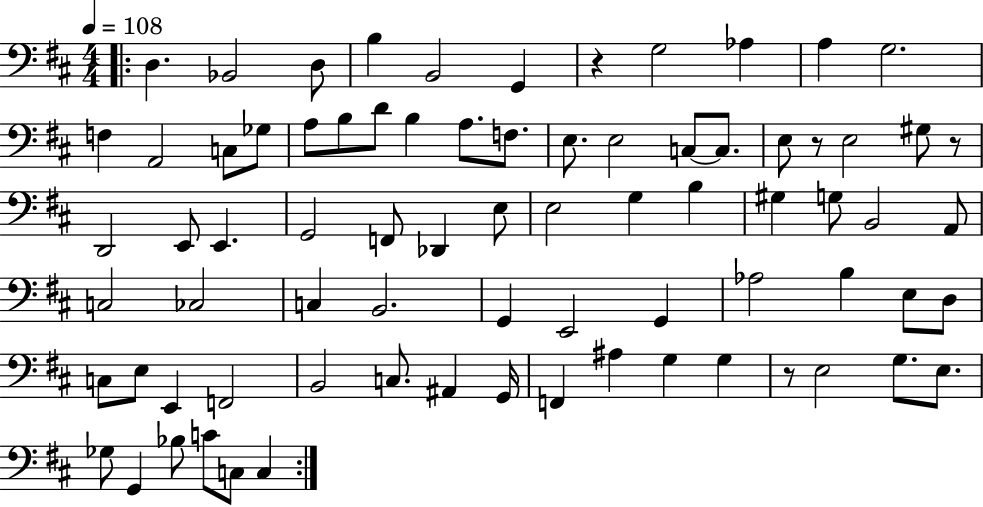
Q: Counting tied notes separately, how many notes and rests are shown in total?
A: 77